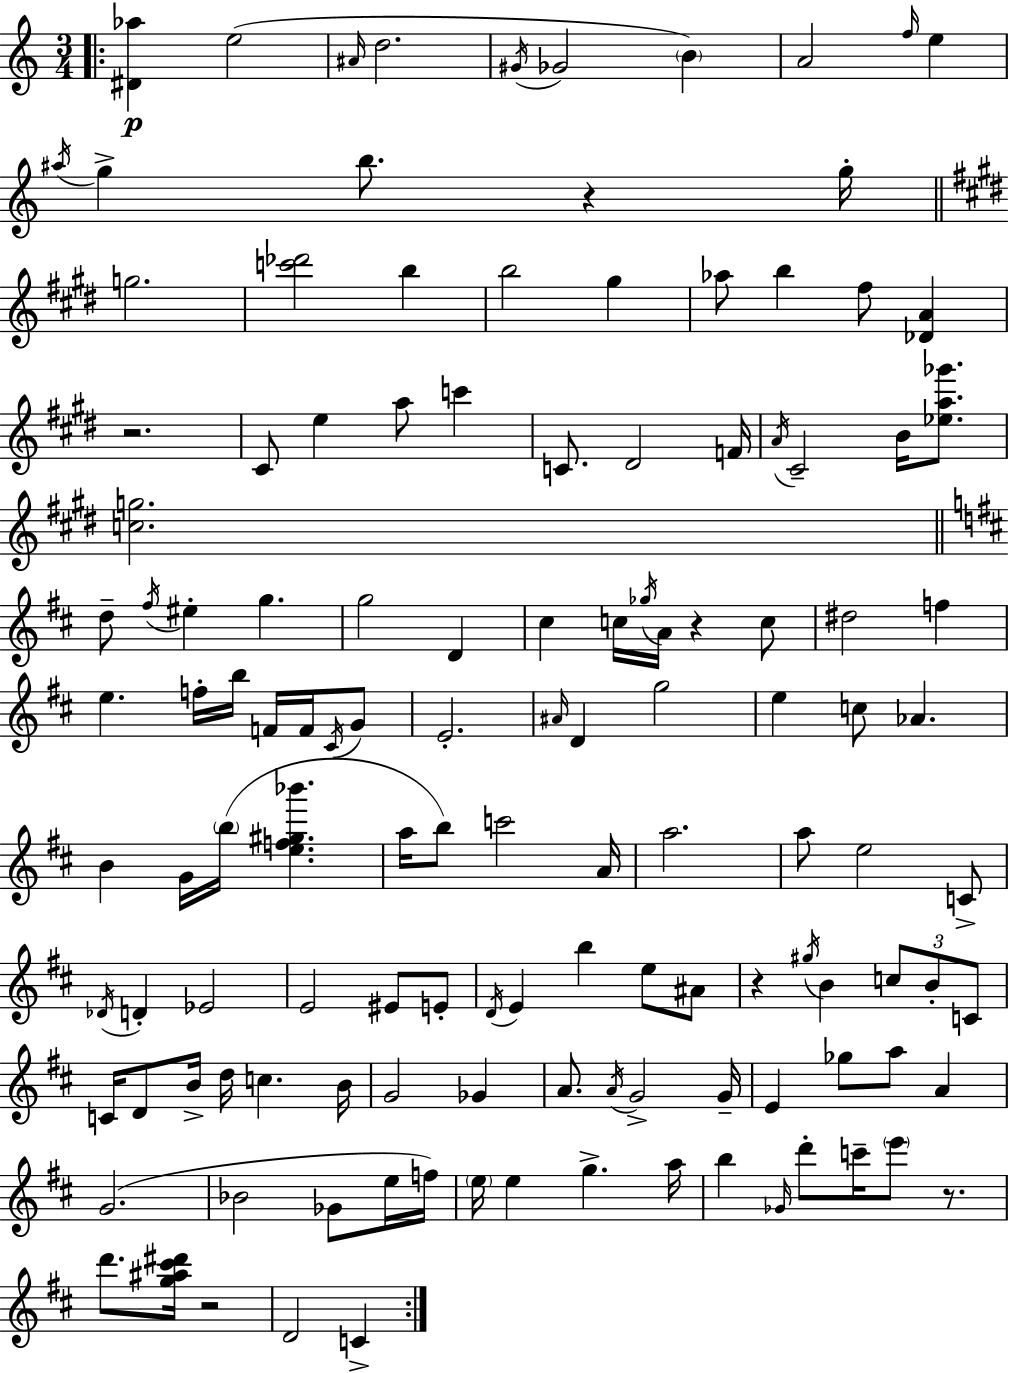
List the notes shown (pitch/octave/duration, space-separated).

[D#4,Ab5]/q E5/h {A#4/s} D5/h. {G#4/s} Gb4/h B4/q A4/h {F5/s} E5/q {A#5/s} G5/q B5/e. R/q G5/s G5/h. [C6,Db6]/h B5/q B5/h G#5/q Ab5/e B5/q F#5/e [Db4,A4]/q R/h. C#4/e E5/q A5/e C6/q C4/e. D#4/h F4/s {A4/s} C#4/h B4/s [Eb5,A5,Gb6]/e. [C5,G5]/h. D5/e {F#5/s} E#5/q G5/q. G5/h D4/q C#5/q C5/s {Gb5/s} A4/s R/q C5/e D#5/h F5/q E5/q. F5/s B5/s F4/s F4/s {C#4/s} G4/e E4/h. {A#4/s} D4/q G5/h E5/q C5/e Ab4/q. B4/q G4/s B5/s [E5,F5,G#5,Bb6]/q. A5/s B5/e C6/h A4/s A5/h. A5/e E5/h C4/e {Db4/s} D4/q Eb4/h E4/h E#4/e E4/e {D4/s} E4/q B5/q E5/e A#4/e R/q {G#5/s} B4/q 3(C5/e B4/e C4/e) C4/s D4/e B4/s D5/s C5/q. B4/s G4/h Gb4/q A4/e. {A4/s} G4/h G4/s E4/q Gb5/e A5/e A4/q G4/h. Bb4/h Gb4/e E5/s F5/s E5/s E5/q G5/q. A5/s B5/q {Gb4/s} D6/e C6/s E6/e R/e. D6/e. [G5,A#5,C#6,D#6]/s R/h D4/h C4/q